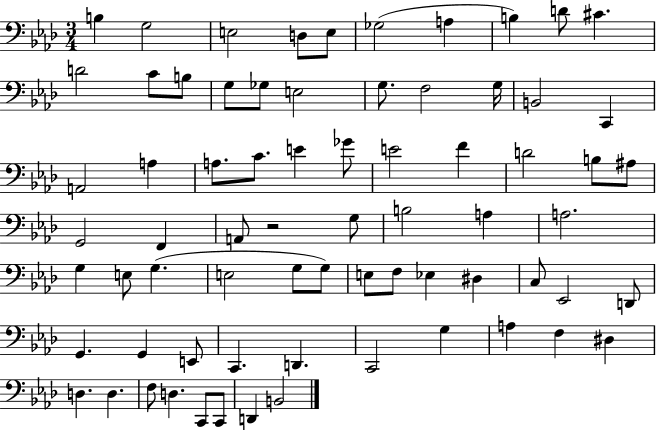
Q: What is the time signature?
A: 3/4